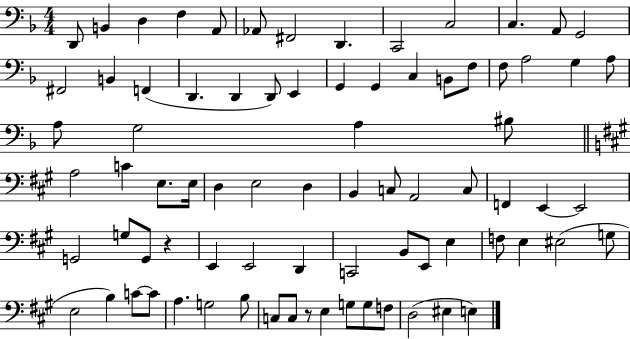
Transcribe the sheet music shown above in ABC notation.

X:1
T:
M:4/4
L:1/8
K:F clef=bass
D,, =B,,2 D,2 F,2 A,, | _A,, ^F,,4 D,,3 | C,,4 C,4 | C,3 A,, G,,4 |
^F,,4 =B,,2 (=F,,2 | D,,3 D,,2 D,,) E,,2 | G,,2 G,,2 C,2 =B,, F, | F, A,4 G,2 A, |
A, G,4 A,2 ^B, ||
K:A clef=bass
A,4 =C2 E,3/2 E,/2 | D,2 E,4 D,2 | B,,2 =C, A,,4 =C, | =F,,2 E,,2- E,,4 |
=G,,4 =G, =G,, z2 | E,,2 E,,4 D,,2 | =C,,4 B,, E,, E,2 | =F, E,2 (^E,4 =G, |
E,4 B,2) =C- =C | A,3 =G,4 B, | =C, =C, z E,2 =G, =G, =F, | (D,4 ^E,2 =E,2) |]